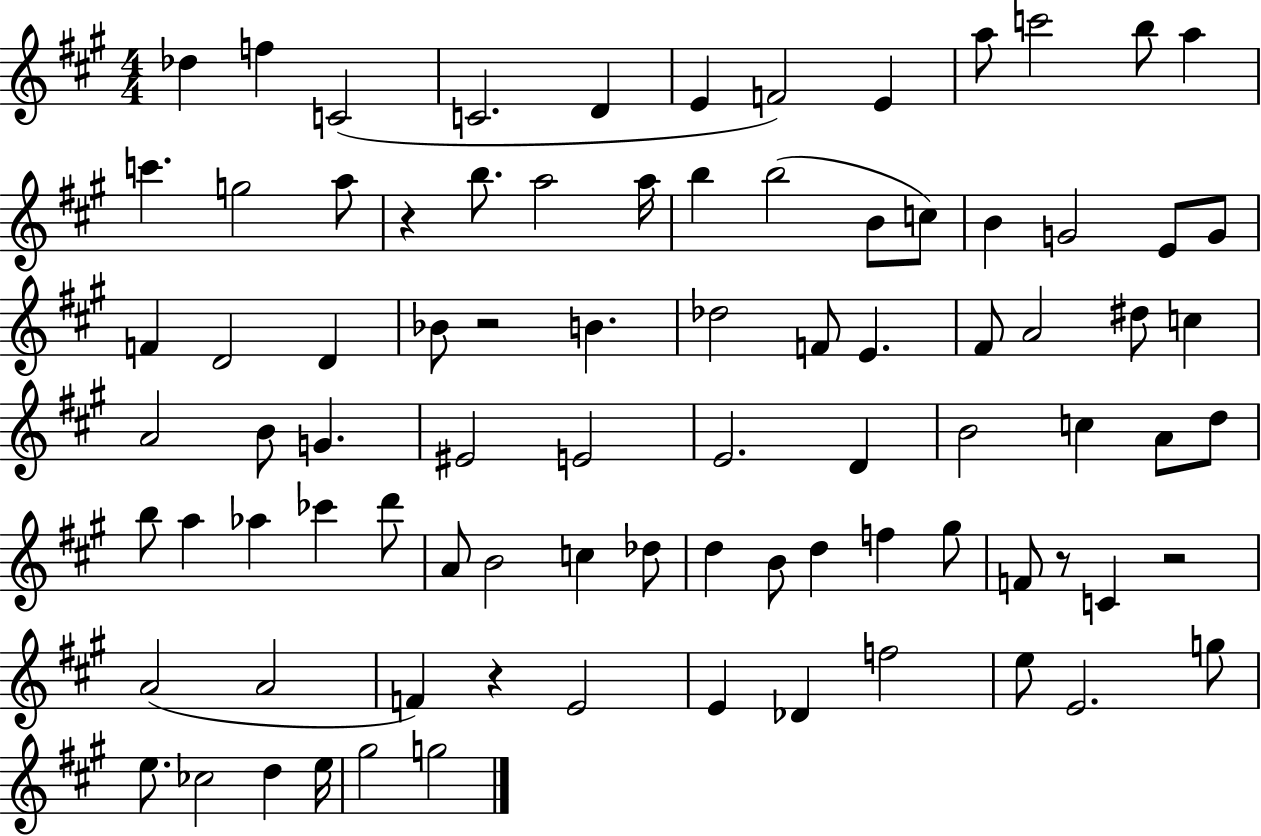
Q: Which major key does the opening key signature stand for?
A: A major